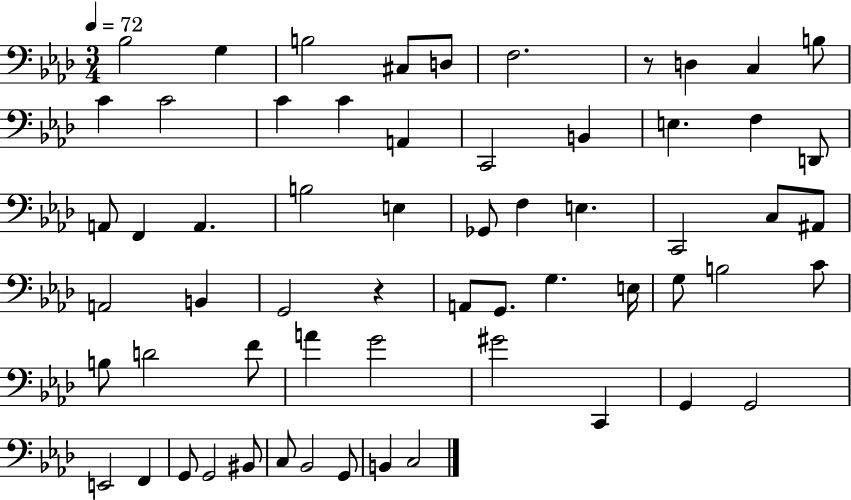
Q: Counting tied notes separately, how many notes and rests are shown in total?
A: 61